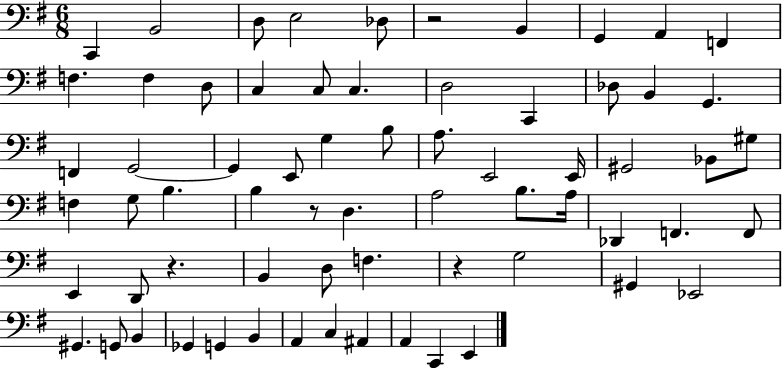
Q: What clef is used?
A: bass